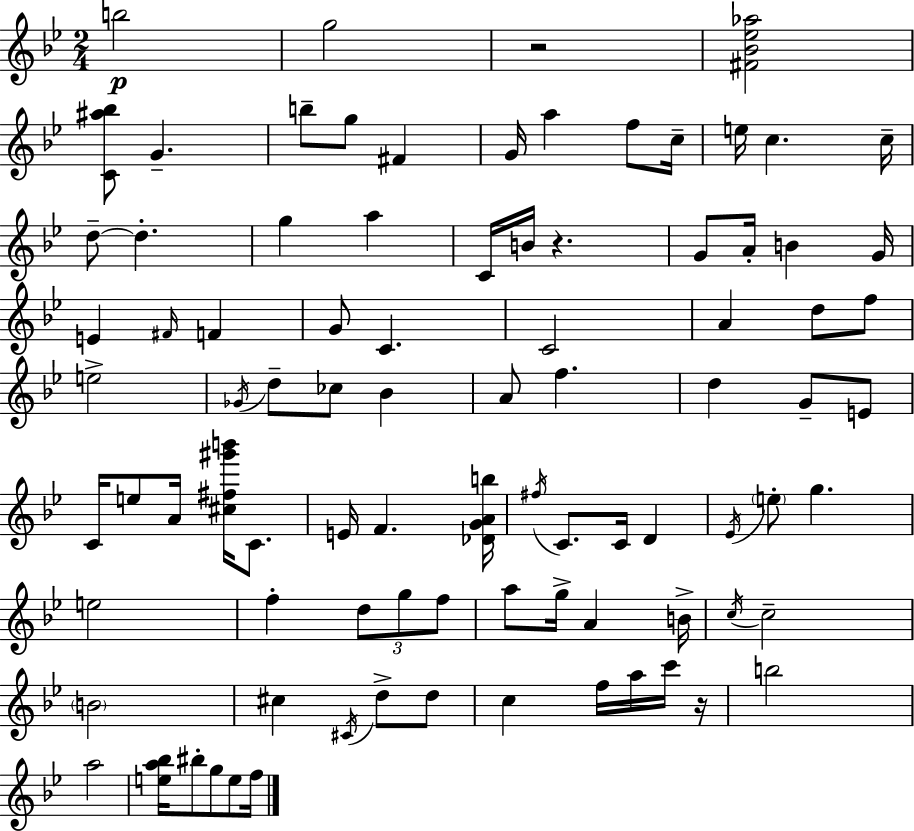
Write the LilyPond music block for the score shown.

{
  \clef treble
  \numericTimeSignature
  \time 2/4
  \key bes \major
  b''2\p | g''2 | r2 | <fis' bes' ees'' aes''>2 | \break <c' ais'' bes''>8 g'4.-- | b''8-- g''8 fis'4 | g'16 a''4 f''8 c''16-- | e''16 c''4. c''16-- | \break d''8--~ d''4.-. | g''4 a''4 | c'16 b'16 r4. | g'8 a'16-. b'4 g'16 | \break e'4 \grace { fis'16 } f'4 | g'8 c'4. | c'2 | a'4 d''8 f''8 | \break e''2-> | \acciaccatura { ges'16 } d''8-- ces''8 bes'4 | a'8 f''4. | d''4 g'8-- e'8 | \break c'16 e''8 a'16 <cis'' fis'' gis''' b'''>16 c'8. | e'16 f'4. <des' g' a' b''>16 | \acciaccatura { fis''16 } c'8. c'16 d'4 | \acciaccatura { ees'16 } \parenthesize e''8-. g''4. | \break e''2 | f''4-. \tuplet 3/2 { d''8 g''8 f''8 } | a''8 g''16-> a'4 b'16-> | \acciaccatura { c''16 } c''2-- | \break \parenthesize b'2 | cis''4 \acciaccatura { cis'16 } d''8-> d''8 | c''4 f''16 a''16 c'''16 r16 | b''2 | \break a''2 | <e'' a'' bes''>16 bis''8-. g''8 e''8 f''16 | \bar "|."
}